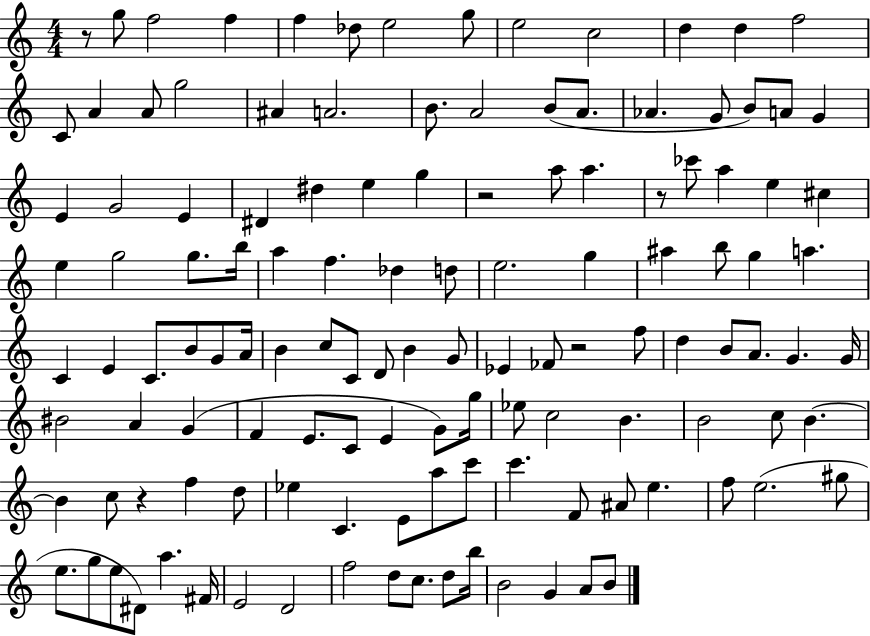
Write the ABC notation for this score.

X:1
T:
M:4/4
L:1/8
K:C
z g f4 f2 | f2 _d e4 g | e4 c4 | d2 d2 f4 |
C A2 A g4 | ^A2 =A6 | B3/2 A4 (B A3/2 | _A3 G B) =A G2 |
E2 G4 E2 | ^D2 ^d2 e2 g2 | z4 a a3 | z _c' a2 e2 ^c2 |
e2 g4 g3/2 b/2 | a2 f3 _d2 =d | e6 g2 | ^a2 b g2 =a3 |
C2 E2 C3/2 B G A/2 | B2 c C D B2 G | _E2 _F z4 =f | d2 B A3/2 G3 G/2 |
^B4 A2 (G2 | F2 E3/2 C E2 G) g/2 | _e c4 B3 | B4 c B3- |
B2 c z2 f2 d | _e2 C3 =E a c' | c'3 F ^A e3 | f (e6 ^g |
e3/2 g e ^D) a3 ^F/2 | E4 D4 | f4 d c3/2 d b/2 | B4 G2 A B |]